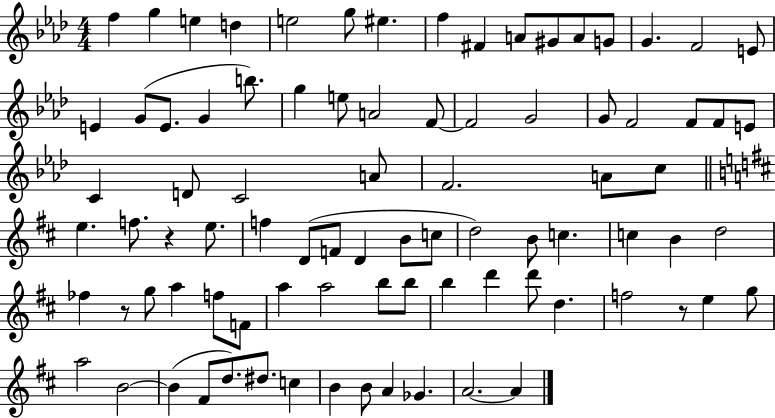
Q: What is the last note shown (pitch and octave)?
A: A4